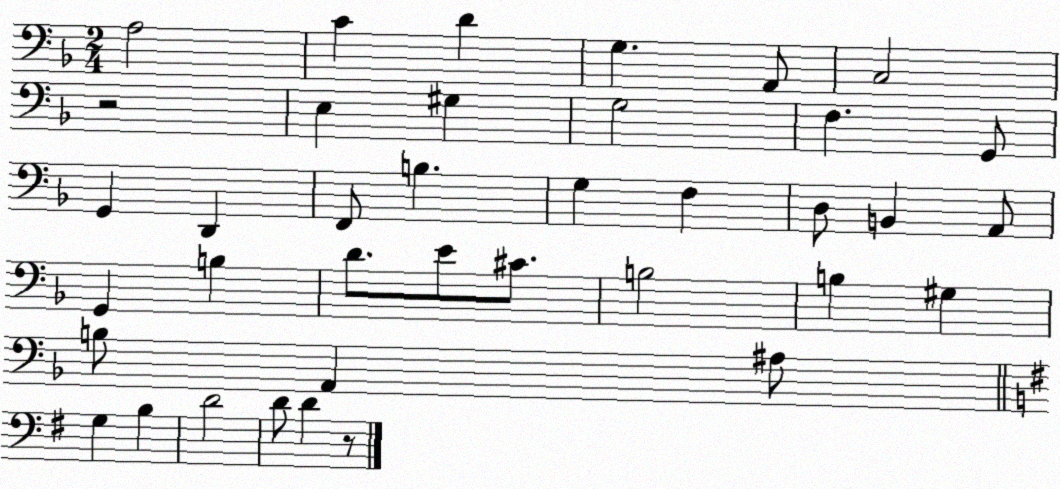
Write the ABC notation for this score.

X:1
T:
M:2/4
L:1/8
K:F clef=bass
A,4 | C2 D2 | G,3 A,, | C,4 |
z4 | E,2 ^G,2 | G,4 | F,3 G,, |
G,,2 D,,2 | F,, =B,3 | G,2 F,2 | D, =B,,2 A,, |
G,,2 =B,2 | D3/2 E ^C3/2 | =B,4 | =B,2 ^G,2 |
=B, A,,2 ^A, ||
K:G clef=bass
G,2 B,2 | D4 | D D2 z |]